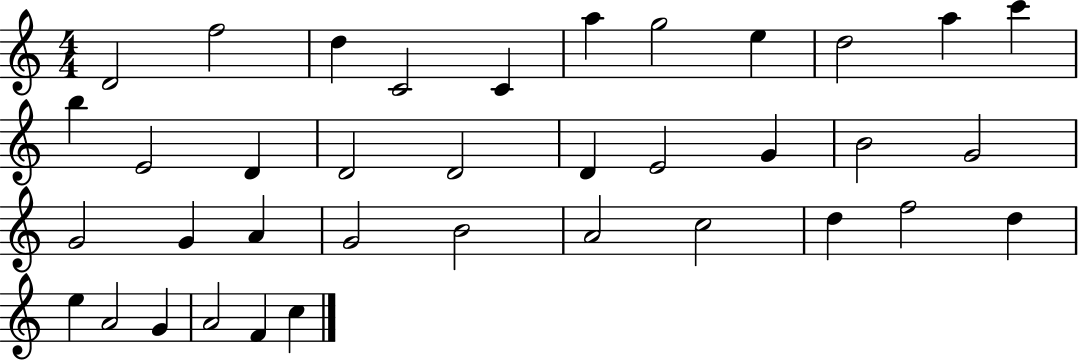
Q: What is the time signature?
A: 4/4